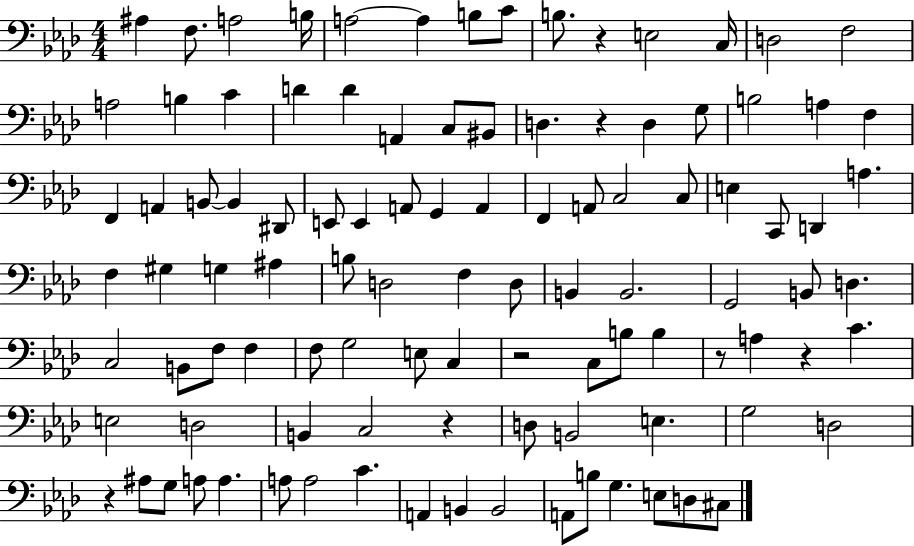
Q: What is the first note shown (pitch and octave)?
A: A#3